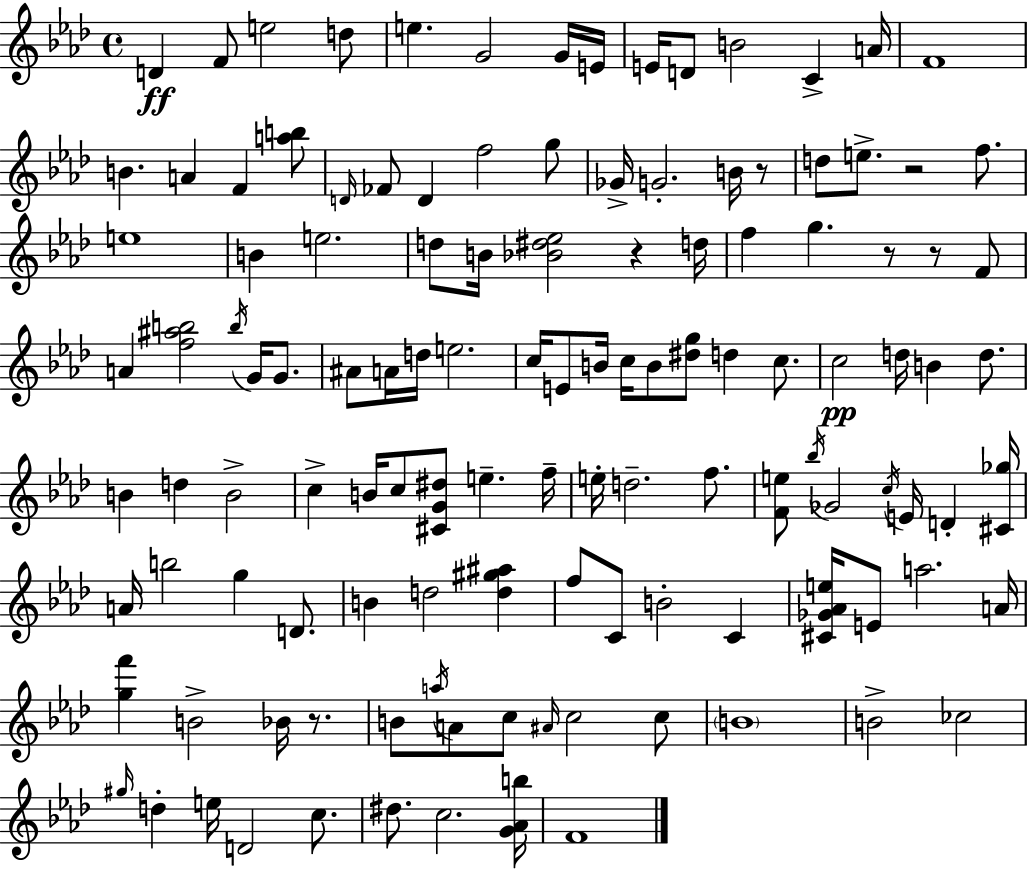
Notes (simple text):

D4/q F4/e E5/h D5/e E5/q. G4/h G4/s E4/s E4/s D4/e B4/h C4/q A4/s F4/w B4/q. A4/q F4/q [A5,B5]/e {D4/s} Fb4/e D4/q F5/h G5/e Gb4/s G4/h. B4/s R/e D5/e E5/e. R/h F5/e. E5/w B4/q E5/h. D5/e B4/s [Bb4,D#5,Eb5]/h R/q D5/s F5/q G5/q. R/e R/e F4/e A4/q [F5,A#5,B5]/h {B5/s} G4/s G4/e. A#4/e A4/s D5/s E5/h. C5/s E4/e B4/s C5/s B4/e [D#5,G5]/e D5/q C5/e. C5/h D5/s B4/q D5/e. B4/q D5/q B4/h C5/q B4/s C5/e [C#4,G4,D#5]/e E5/q. F5/s E5/s D5/h. F5/e. [F4,E5]/e {Bb5/s} Gb4/h {C5/s} E4/s D4/q [C#4,Gb5]/s A4/s B5/h G5/q D4/e. B4/q D5/h [D5,G#5,A#5]/q F5/e C4/e B4/h C4/q [C#4,Gb4,Ab4,E5]/s E4/e A5/h. A4/s [G5,F6]/q B4/h Bb4/s R/e. B4/e {A5/s} A4/e C5/e {A#4/s} C5/h C5/e B4/w B4/h Cb5/h {G#5/s} D5/q E5/s D4/h C5/e. D#5/e. C5/h. [G4,Ab4,B5]/s F4/w